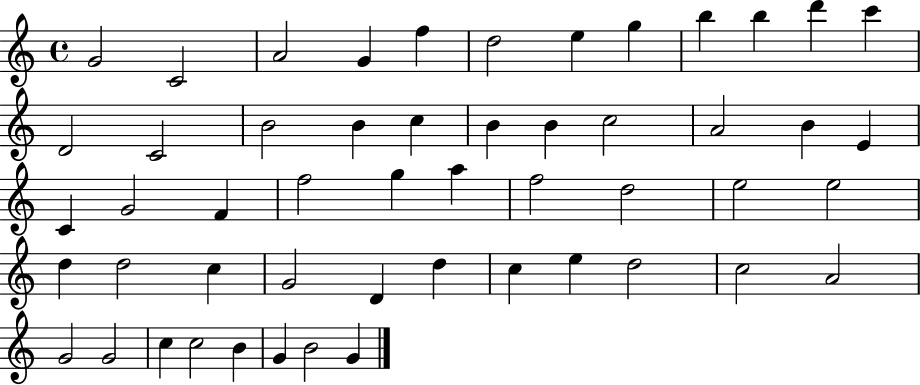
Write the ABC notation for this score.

X:1
T:
M:C
L:1/8
K:C
G4 C4 | A4 G2 f2 | d4 e2 g2 | b2 b2 d'2 c'2 |
D4 C4 | B4 B2 c2 | B2 B2 c4 | A4 B2 E2 |
C2 G4 F2 | f4 g2 a2 | f4 d4 | e4 e4 |
d2 d4 c2 | G4 D2 d2 | c2 e2 d4 | c4 A4 |
G4 G4 | c2 c4 B2 | G2 B4 G2 |]